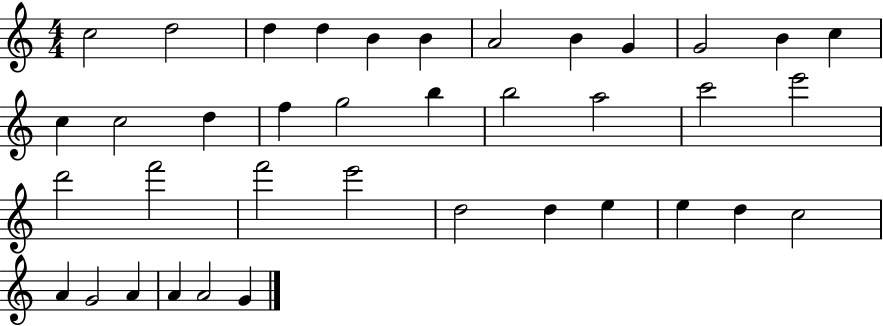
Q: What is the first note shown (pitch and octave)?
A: C5